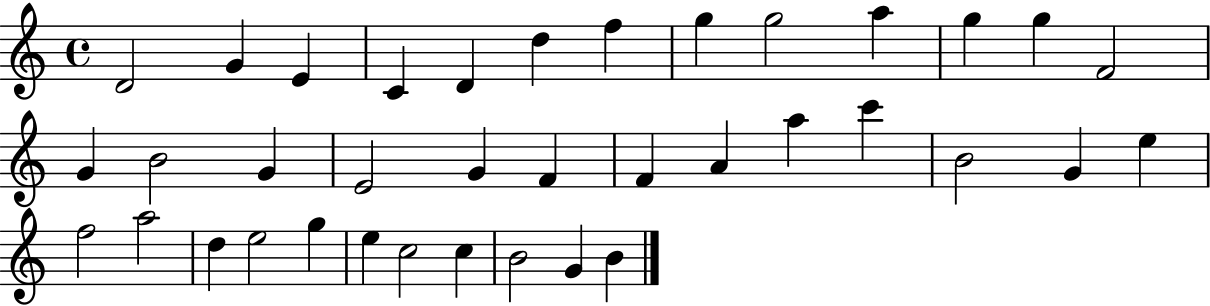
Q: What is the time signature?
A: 4/4